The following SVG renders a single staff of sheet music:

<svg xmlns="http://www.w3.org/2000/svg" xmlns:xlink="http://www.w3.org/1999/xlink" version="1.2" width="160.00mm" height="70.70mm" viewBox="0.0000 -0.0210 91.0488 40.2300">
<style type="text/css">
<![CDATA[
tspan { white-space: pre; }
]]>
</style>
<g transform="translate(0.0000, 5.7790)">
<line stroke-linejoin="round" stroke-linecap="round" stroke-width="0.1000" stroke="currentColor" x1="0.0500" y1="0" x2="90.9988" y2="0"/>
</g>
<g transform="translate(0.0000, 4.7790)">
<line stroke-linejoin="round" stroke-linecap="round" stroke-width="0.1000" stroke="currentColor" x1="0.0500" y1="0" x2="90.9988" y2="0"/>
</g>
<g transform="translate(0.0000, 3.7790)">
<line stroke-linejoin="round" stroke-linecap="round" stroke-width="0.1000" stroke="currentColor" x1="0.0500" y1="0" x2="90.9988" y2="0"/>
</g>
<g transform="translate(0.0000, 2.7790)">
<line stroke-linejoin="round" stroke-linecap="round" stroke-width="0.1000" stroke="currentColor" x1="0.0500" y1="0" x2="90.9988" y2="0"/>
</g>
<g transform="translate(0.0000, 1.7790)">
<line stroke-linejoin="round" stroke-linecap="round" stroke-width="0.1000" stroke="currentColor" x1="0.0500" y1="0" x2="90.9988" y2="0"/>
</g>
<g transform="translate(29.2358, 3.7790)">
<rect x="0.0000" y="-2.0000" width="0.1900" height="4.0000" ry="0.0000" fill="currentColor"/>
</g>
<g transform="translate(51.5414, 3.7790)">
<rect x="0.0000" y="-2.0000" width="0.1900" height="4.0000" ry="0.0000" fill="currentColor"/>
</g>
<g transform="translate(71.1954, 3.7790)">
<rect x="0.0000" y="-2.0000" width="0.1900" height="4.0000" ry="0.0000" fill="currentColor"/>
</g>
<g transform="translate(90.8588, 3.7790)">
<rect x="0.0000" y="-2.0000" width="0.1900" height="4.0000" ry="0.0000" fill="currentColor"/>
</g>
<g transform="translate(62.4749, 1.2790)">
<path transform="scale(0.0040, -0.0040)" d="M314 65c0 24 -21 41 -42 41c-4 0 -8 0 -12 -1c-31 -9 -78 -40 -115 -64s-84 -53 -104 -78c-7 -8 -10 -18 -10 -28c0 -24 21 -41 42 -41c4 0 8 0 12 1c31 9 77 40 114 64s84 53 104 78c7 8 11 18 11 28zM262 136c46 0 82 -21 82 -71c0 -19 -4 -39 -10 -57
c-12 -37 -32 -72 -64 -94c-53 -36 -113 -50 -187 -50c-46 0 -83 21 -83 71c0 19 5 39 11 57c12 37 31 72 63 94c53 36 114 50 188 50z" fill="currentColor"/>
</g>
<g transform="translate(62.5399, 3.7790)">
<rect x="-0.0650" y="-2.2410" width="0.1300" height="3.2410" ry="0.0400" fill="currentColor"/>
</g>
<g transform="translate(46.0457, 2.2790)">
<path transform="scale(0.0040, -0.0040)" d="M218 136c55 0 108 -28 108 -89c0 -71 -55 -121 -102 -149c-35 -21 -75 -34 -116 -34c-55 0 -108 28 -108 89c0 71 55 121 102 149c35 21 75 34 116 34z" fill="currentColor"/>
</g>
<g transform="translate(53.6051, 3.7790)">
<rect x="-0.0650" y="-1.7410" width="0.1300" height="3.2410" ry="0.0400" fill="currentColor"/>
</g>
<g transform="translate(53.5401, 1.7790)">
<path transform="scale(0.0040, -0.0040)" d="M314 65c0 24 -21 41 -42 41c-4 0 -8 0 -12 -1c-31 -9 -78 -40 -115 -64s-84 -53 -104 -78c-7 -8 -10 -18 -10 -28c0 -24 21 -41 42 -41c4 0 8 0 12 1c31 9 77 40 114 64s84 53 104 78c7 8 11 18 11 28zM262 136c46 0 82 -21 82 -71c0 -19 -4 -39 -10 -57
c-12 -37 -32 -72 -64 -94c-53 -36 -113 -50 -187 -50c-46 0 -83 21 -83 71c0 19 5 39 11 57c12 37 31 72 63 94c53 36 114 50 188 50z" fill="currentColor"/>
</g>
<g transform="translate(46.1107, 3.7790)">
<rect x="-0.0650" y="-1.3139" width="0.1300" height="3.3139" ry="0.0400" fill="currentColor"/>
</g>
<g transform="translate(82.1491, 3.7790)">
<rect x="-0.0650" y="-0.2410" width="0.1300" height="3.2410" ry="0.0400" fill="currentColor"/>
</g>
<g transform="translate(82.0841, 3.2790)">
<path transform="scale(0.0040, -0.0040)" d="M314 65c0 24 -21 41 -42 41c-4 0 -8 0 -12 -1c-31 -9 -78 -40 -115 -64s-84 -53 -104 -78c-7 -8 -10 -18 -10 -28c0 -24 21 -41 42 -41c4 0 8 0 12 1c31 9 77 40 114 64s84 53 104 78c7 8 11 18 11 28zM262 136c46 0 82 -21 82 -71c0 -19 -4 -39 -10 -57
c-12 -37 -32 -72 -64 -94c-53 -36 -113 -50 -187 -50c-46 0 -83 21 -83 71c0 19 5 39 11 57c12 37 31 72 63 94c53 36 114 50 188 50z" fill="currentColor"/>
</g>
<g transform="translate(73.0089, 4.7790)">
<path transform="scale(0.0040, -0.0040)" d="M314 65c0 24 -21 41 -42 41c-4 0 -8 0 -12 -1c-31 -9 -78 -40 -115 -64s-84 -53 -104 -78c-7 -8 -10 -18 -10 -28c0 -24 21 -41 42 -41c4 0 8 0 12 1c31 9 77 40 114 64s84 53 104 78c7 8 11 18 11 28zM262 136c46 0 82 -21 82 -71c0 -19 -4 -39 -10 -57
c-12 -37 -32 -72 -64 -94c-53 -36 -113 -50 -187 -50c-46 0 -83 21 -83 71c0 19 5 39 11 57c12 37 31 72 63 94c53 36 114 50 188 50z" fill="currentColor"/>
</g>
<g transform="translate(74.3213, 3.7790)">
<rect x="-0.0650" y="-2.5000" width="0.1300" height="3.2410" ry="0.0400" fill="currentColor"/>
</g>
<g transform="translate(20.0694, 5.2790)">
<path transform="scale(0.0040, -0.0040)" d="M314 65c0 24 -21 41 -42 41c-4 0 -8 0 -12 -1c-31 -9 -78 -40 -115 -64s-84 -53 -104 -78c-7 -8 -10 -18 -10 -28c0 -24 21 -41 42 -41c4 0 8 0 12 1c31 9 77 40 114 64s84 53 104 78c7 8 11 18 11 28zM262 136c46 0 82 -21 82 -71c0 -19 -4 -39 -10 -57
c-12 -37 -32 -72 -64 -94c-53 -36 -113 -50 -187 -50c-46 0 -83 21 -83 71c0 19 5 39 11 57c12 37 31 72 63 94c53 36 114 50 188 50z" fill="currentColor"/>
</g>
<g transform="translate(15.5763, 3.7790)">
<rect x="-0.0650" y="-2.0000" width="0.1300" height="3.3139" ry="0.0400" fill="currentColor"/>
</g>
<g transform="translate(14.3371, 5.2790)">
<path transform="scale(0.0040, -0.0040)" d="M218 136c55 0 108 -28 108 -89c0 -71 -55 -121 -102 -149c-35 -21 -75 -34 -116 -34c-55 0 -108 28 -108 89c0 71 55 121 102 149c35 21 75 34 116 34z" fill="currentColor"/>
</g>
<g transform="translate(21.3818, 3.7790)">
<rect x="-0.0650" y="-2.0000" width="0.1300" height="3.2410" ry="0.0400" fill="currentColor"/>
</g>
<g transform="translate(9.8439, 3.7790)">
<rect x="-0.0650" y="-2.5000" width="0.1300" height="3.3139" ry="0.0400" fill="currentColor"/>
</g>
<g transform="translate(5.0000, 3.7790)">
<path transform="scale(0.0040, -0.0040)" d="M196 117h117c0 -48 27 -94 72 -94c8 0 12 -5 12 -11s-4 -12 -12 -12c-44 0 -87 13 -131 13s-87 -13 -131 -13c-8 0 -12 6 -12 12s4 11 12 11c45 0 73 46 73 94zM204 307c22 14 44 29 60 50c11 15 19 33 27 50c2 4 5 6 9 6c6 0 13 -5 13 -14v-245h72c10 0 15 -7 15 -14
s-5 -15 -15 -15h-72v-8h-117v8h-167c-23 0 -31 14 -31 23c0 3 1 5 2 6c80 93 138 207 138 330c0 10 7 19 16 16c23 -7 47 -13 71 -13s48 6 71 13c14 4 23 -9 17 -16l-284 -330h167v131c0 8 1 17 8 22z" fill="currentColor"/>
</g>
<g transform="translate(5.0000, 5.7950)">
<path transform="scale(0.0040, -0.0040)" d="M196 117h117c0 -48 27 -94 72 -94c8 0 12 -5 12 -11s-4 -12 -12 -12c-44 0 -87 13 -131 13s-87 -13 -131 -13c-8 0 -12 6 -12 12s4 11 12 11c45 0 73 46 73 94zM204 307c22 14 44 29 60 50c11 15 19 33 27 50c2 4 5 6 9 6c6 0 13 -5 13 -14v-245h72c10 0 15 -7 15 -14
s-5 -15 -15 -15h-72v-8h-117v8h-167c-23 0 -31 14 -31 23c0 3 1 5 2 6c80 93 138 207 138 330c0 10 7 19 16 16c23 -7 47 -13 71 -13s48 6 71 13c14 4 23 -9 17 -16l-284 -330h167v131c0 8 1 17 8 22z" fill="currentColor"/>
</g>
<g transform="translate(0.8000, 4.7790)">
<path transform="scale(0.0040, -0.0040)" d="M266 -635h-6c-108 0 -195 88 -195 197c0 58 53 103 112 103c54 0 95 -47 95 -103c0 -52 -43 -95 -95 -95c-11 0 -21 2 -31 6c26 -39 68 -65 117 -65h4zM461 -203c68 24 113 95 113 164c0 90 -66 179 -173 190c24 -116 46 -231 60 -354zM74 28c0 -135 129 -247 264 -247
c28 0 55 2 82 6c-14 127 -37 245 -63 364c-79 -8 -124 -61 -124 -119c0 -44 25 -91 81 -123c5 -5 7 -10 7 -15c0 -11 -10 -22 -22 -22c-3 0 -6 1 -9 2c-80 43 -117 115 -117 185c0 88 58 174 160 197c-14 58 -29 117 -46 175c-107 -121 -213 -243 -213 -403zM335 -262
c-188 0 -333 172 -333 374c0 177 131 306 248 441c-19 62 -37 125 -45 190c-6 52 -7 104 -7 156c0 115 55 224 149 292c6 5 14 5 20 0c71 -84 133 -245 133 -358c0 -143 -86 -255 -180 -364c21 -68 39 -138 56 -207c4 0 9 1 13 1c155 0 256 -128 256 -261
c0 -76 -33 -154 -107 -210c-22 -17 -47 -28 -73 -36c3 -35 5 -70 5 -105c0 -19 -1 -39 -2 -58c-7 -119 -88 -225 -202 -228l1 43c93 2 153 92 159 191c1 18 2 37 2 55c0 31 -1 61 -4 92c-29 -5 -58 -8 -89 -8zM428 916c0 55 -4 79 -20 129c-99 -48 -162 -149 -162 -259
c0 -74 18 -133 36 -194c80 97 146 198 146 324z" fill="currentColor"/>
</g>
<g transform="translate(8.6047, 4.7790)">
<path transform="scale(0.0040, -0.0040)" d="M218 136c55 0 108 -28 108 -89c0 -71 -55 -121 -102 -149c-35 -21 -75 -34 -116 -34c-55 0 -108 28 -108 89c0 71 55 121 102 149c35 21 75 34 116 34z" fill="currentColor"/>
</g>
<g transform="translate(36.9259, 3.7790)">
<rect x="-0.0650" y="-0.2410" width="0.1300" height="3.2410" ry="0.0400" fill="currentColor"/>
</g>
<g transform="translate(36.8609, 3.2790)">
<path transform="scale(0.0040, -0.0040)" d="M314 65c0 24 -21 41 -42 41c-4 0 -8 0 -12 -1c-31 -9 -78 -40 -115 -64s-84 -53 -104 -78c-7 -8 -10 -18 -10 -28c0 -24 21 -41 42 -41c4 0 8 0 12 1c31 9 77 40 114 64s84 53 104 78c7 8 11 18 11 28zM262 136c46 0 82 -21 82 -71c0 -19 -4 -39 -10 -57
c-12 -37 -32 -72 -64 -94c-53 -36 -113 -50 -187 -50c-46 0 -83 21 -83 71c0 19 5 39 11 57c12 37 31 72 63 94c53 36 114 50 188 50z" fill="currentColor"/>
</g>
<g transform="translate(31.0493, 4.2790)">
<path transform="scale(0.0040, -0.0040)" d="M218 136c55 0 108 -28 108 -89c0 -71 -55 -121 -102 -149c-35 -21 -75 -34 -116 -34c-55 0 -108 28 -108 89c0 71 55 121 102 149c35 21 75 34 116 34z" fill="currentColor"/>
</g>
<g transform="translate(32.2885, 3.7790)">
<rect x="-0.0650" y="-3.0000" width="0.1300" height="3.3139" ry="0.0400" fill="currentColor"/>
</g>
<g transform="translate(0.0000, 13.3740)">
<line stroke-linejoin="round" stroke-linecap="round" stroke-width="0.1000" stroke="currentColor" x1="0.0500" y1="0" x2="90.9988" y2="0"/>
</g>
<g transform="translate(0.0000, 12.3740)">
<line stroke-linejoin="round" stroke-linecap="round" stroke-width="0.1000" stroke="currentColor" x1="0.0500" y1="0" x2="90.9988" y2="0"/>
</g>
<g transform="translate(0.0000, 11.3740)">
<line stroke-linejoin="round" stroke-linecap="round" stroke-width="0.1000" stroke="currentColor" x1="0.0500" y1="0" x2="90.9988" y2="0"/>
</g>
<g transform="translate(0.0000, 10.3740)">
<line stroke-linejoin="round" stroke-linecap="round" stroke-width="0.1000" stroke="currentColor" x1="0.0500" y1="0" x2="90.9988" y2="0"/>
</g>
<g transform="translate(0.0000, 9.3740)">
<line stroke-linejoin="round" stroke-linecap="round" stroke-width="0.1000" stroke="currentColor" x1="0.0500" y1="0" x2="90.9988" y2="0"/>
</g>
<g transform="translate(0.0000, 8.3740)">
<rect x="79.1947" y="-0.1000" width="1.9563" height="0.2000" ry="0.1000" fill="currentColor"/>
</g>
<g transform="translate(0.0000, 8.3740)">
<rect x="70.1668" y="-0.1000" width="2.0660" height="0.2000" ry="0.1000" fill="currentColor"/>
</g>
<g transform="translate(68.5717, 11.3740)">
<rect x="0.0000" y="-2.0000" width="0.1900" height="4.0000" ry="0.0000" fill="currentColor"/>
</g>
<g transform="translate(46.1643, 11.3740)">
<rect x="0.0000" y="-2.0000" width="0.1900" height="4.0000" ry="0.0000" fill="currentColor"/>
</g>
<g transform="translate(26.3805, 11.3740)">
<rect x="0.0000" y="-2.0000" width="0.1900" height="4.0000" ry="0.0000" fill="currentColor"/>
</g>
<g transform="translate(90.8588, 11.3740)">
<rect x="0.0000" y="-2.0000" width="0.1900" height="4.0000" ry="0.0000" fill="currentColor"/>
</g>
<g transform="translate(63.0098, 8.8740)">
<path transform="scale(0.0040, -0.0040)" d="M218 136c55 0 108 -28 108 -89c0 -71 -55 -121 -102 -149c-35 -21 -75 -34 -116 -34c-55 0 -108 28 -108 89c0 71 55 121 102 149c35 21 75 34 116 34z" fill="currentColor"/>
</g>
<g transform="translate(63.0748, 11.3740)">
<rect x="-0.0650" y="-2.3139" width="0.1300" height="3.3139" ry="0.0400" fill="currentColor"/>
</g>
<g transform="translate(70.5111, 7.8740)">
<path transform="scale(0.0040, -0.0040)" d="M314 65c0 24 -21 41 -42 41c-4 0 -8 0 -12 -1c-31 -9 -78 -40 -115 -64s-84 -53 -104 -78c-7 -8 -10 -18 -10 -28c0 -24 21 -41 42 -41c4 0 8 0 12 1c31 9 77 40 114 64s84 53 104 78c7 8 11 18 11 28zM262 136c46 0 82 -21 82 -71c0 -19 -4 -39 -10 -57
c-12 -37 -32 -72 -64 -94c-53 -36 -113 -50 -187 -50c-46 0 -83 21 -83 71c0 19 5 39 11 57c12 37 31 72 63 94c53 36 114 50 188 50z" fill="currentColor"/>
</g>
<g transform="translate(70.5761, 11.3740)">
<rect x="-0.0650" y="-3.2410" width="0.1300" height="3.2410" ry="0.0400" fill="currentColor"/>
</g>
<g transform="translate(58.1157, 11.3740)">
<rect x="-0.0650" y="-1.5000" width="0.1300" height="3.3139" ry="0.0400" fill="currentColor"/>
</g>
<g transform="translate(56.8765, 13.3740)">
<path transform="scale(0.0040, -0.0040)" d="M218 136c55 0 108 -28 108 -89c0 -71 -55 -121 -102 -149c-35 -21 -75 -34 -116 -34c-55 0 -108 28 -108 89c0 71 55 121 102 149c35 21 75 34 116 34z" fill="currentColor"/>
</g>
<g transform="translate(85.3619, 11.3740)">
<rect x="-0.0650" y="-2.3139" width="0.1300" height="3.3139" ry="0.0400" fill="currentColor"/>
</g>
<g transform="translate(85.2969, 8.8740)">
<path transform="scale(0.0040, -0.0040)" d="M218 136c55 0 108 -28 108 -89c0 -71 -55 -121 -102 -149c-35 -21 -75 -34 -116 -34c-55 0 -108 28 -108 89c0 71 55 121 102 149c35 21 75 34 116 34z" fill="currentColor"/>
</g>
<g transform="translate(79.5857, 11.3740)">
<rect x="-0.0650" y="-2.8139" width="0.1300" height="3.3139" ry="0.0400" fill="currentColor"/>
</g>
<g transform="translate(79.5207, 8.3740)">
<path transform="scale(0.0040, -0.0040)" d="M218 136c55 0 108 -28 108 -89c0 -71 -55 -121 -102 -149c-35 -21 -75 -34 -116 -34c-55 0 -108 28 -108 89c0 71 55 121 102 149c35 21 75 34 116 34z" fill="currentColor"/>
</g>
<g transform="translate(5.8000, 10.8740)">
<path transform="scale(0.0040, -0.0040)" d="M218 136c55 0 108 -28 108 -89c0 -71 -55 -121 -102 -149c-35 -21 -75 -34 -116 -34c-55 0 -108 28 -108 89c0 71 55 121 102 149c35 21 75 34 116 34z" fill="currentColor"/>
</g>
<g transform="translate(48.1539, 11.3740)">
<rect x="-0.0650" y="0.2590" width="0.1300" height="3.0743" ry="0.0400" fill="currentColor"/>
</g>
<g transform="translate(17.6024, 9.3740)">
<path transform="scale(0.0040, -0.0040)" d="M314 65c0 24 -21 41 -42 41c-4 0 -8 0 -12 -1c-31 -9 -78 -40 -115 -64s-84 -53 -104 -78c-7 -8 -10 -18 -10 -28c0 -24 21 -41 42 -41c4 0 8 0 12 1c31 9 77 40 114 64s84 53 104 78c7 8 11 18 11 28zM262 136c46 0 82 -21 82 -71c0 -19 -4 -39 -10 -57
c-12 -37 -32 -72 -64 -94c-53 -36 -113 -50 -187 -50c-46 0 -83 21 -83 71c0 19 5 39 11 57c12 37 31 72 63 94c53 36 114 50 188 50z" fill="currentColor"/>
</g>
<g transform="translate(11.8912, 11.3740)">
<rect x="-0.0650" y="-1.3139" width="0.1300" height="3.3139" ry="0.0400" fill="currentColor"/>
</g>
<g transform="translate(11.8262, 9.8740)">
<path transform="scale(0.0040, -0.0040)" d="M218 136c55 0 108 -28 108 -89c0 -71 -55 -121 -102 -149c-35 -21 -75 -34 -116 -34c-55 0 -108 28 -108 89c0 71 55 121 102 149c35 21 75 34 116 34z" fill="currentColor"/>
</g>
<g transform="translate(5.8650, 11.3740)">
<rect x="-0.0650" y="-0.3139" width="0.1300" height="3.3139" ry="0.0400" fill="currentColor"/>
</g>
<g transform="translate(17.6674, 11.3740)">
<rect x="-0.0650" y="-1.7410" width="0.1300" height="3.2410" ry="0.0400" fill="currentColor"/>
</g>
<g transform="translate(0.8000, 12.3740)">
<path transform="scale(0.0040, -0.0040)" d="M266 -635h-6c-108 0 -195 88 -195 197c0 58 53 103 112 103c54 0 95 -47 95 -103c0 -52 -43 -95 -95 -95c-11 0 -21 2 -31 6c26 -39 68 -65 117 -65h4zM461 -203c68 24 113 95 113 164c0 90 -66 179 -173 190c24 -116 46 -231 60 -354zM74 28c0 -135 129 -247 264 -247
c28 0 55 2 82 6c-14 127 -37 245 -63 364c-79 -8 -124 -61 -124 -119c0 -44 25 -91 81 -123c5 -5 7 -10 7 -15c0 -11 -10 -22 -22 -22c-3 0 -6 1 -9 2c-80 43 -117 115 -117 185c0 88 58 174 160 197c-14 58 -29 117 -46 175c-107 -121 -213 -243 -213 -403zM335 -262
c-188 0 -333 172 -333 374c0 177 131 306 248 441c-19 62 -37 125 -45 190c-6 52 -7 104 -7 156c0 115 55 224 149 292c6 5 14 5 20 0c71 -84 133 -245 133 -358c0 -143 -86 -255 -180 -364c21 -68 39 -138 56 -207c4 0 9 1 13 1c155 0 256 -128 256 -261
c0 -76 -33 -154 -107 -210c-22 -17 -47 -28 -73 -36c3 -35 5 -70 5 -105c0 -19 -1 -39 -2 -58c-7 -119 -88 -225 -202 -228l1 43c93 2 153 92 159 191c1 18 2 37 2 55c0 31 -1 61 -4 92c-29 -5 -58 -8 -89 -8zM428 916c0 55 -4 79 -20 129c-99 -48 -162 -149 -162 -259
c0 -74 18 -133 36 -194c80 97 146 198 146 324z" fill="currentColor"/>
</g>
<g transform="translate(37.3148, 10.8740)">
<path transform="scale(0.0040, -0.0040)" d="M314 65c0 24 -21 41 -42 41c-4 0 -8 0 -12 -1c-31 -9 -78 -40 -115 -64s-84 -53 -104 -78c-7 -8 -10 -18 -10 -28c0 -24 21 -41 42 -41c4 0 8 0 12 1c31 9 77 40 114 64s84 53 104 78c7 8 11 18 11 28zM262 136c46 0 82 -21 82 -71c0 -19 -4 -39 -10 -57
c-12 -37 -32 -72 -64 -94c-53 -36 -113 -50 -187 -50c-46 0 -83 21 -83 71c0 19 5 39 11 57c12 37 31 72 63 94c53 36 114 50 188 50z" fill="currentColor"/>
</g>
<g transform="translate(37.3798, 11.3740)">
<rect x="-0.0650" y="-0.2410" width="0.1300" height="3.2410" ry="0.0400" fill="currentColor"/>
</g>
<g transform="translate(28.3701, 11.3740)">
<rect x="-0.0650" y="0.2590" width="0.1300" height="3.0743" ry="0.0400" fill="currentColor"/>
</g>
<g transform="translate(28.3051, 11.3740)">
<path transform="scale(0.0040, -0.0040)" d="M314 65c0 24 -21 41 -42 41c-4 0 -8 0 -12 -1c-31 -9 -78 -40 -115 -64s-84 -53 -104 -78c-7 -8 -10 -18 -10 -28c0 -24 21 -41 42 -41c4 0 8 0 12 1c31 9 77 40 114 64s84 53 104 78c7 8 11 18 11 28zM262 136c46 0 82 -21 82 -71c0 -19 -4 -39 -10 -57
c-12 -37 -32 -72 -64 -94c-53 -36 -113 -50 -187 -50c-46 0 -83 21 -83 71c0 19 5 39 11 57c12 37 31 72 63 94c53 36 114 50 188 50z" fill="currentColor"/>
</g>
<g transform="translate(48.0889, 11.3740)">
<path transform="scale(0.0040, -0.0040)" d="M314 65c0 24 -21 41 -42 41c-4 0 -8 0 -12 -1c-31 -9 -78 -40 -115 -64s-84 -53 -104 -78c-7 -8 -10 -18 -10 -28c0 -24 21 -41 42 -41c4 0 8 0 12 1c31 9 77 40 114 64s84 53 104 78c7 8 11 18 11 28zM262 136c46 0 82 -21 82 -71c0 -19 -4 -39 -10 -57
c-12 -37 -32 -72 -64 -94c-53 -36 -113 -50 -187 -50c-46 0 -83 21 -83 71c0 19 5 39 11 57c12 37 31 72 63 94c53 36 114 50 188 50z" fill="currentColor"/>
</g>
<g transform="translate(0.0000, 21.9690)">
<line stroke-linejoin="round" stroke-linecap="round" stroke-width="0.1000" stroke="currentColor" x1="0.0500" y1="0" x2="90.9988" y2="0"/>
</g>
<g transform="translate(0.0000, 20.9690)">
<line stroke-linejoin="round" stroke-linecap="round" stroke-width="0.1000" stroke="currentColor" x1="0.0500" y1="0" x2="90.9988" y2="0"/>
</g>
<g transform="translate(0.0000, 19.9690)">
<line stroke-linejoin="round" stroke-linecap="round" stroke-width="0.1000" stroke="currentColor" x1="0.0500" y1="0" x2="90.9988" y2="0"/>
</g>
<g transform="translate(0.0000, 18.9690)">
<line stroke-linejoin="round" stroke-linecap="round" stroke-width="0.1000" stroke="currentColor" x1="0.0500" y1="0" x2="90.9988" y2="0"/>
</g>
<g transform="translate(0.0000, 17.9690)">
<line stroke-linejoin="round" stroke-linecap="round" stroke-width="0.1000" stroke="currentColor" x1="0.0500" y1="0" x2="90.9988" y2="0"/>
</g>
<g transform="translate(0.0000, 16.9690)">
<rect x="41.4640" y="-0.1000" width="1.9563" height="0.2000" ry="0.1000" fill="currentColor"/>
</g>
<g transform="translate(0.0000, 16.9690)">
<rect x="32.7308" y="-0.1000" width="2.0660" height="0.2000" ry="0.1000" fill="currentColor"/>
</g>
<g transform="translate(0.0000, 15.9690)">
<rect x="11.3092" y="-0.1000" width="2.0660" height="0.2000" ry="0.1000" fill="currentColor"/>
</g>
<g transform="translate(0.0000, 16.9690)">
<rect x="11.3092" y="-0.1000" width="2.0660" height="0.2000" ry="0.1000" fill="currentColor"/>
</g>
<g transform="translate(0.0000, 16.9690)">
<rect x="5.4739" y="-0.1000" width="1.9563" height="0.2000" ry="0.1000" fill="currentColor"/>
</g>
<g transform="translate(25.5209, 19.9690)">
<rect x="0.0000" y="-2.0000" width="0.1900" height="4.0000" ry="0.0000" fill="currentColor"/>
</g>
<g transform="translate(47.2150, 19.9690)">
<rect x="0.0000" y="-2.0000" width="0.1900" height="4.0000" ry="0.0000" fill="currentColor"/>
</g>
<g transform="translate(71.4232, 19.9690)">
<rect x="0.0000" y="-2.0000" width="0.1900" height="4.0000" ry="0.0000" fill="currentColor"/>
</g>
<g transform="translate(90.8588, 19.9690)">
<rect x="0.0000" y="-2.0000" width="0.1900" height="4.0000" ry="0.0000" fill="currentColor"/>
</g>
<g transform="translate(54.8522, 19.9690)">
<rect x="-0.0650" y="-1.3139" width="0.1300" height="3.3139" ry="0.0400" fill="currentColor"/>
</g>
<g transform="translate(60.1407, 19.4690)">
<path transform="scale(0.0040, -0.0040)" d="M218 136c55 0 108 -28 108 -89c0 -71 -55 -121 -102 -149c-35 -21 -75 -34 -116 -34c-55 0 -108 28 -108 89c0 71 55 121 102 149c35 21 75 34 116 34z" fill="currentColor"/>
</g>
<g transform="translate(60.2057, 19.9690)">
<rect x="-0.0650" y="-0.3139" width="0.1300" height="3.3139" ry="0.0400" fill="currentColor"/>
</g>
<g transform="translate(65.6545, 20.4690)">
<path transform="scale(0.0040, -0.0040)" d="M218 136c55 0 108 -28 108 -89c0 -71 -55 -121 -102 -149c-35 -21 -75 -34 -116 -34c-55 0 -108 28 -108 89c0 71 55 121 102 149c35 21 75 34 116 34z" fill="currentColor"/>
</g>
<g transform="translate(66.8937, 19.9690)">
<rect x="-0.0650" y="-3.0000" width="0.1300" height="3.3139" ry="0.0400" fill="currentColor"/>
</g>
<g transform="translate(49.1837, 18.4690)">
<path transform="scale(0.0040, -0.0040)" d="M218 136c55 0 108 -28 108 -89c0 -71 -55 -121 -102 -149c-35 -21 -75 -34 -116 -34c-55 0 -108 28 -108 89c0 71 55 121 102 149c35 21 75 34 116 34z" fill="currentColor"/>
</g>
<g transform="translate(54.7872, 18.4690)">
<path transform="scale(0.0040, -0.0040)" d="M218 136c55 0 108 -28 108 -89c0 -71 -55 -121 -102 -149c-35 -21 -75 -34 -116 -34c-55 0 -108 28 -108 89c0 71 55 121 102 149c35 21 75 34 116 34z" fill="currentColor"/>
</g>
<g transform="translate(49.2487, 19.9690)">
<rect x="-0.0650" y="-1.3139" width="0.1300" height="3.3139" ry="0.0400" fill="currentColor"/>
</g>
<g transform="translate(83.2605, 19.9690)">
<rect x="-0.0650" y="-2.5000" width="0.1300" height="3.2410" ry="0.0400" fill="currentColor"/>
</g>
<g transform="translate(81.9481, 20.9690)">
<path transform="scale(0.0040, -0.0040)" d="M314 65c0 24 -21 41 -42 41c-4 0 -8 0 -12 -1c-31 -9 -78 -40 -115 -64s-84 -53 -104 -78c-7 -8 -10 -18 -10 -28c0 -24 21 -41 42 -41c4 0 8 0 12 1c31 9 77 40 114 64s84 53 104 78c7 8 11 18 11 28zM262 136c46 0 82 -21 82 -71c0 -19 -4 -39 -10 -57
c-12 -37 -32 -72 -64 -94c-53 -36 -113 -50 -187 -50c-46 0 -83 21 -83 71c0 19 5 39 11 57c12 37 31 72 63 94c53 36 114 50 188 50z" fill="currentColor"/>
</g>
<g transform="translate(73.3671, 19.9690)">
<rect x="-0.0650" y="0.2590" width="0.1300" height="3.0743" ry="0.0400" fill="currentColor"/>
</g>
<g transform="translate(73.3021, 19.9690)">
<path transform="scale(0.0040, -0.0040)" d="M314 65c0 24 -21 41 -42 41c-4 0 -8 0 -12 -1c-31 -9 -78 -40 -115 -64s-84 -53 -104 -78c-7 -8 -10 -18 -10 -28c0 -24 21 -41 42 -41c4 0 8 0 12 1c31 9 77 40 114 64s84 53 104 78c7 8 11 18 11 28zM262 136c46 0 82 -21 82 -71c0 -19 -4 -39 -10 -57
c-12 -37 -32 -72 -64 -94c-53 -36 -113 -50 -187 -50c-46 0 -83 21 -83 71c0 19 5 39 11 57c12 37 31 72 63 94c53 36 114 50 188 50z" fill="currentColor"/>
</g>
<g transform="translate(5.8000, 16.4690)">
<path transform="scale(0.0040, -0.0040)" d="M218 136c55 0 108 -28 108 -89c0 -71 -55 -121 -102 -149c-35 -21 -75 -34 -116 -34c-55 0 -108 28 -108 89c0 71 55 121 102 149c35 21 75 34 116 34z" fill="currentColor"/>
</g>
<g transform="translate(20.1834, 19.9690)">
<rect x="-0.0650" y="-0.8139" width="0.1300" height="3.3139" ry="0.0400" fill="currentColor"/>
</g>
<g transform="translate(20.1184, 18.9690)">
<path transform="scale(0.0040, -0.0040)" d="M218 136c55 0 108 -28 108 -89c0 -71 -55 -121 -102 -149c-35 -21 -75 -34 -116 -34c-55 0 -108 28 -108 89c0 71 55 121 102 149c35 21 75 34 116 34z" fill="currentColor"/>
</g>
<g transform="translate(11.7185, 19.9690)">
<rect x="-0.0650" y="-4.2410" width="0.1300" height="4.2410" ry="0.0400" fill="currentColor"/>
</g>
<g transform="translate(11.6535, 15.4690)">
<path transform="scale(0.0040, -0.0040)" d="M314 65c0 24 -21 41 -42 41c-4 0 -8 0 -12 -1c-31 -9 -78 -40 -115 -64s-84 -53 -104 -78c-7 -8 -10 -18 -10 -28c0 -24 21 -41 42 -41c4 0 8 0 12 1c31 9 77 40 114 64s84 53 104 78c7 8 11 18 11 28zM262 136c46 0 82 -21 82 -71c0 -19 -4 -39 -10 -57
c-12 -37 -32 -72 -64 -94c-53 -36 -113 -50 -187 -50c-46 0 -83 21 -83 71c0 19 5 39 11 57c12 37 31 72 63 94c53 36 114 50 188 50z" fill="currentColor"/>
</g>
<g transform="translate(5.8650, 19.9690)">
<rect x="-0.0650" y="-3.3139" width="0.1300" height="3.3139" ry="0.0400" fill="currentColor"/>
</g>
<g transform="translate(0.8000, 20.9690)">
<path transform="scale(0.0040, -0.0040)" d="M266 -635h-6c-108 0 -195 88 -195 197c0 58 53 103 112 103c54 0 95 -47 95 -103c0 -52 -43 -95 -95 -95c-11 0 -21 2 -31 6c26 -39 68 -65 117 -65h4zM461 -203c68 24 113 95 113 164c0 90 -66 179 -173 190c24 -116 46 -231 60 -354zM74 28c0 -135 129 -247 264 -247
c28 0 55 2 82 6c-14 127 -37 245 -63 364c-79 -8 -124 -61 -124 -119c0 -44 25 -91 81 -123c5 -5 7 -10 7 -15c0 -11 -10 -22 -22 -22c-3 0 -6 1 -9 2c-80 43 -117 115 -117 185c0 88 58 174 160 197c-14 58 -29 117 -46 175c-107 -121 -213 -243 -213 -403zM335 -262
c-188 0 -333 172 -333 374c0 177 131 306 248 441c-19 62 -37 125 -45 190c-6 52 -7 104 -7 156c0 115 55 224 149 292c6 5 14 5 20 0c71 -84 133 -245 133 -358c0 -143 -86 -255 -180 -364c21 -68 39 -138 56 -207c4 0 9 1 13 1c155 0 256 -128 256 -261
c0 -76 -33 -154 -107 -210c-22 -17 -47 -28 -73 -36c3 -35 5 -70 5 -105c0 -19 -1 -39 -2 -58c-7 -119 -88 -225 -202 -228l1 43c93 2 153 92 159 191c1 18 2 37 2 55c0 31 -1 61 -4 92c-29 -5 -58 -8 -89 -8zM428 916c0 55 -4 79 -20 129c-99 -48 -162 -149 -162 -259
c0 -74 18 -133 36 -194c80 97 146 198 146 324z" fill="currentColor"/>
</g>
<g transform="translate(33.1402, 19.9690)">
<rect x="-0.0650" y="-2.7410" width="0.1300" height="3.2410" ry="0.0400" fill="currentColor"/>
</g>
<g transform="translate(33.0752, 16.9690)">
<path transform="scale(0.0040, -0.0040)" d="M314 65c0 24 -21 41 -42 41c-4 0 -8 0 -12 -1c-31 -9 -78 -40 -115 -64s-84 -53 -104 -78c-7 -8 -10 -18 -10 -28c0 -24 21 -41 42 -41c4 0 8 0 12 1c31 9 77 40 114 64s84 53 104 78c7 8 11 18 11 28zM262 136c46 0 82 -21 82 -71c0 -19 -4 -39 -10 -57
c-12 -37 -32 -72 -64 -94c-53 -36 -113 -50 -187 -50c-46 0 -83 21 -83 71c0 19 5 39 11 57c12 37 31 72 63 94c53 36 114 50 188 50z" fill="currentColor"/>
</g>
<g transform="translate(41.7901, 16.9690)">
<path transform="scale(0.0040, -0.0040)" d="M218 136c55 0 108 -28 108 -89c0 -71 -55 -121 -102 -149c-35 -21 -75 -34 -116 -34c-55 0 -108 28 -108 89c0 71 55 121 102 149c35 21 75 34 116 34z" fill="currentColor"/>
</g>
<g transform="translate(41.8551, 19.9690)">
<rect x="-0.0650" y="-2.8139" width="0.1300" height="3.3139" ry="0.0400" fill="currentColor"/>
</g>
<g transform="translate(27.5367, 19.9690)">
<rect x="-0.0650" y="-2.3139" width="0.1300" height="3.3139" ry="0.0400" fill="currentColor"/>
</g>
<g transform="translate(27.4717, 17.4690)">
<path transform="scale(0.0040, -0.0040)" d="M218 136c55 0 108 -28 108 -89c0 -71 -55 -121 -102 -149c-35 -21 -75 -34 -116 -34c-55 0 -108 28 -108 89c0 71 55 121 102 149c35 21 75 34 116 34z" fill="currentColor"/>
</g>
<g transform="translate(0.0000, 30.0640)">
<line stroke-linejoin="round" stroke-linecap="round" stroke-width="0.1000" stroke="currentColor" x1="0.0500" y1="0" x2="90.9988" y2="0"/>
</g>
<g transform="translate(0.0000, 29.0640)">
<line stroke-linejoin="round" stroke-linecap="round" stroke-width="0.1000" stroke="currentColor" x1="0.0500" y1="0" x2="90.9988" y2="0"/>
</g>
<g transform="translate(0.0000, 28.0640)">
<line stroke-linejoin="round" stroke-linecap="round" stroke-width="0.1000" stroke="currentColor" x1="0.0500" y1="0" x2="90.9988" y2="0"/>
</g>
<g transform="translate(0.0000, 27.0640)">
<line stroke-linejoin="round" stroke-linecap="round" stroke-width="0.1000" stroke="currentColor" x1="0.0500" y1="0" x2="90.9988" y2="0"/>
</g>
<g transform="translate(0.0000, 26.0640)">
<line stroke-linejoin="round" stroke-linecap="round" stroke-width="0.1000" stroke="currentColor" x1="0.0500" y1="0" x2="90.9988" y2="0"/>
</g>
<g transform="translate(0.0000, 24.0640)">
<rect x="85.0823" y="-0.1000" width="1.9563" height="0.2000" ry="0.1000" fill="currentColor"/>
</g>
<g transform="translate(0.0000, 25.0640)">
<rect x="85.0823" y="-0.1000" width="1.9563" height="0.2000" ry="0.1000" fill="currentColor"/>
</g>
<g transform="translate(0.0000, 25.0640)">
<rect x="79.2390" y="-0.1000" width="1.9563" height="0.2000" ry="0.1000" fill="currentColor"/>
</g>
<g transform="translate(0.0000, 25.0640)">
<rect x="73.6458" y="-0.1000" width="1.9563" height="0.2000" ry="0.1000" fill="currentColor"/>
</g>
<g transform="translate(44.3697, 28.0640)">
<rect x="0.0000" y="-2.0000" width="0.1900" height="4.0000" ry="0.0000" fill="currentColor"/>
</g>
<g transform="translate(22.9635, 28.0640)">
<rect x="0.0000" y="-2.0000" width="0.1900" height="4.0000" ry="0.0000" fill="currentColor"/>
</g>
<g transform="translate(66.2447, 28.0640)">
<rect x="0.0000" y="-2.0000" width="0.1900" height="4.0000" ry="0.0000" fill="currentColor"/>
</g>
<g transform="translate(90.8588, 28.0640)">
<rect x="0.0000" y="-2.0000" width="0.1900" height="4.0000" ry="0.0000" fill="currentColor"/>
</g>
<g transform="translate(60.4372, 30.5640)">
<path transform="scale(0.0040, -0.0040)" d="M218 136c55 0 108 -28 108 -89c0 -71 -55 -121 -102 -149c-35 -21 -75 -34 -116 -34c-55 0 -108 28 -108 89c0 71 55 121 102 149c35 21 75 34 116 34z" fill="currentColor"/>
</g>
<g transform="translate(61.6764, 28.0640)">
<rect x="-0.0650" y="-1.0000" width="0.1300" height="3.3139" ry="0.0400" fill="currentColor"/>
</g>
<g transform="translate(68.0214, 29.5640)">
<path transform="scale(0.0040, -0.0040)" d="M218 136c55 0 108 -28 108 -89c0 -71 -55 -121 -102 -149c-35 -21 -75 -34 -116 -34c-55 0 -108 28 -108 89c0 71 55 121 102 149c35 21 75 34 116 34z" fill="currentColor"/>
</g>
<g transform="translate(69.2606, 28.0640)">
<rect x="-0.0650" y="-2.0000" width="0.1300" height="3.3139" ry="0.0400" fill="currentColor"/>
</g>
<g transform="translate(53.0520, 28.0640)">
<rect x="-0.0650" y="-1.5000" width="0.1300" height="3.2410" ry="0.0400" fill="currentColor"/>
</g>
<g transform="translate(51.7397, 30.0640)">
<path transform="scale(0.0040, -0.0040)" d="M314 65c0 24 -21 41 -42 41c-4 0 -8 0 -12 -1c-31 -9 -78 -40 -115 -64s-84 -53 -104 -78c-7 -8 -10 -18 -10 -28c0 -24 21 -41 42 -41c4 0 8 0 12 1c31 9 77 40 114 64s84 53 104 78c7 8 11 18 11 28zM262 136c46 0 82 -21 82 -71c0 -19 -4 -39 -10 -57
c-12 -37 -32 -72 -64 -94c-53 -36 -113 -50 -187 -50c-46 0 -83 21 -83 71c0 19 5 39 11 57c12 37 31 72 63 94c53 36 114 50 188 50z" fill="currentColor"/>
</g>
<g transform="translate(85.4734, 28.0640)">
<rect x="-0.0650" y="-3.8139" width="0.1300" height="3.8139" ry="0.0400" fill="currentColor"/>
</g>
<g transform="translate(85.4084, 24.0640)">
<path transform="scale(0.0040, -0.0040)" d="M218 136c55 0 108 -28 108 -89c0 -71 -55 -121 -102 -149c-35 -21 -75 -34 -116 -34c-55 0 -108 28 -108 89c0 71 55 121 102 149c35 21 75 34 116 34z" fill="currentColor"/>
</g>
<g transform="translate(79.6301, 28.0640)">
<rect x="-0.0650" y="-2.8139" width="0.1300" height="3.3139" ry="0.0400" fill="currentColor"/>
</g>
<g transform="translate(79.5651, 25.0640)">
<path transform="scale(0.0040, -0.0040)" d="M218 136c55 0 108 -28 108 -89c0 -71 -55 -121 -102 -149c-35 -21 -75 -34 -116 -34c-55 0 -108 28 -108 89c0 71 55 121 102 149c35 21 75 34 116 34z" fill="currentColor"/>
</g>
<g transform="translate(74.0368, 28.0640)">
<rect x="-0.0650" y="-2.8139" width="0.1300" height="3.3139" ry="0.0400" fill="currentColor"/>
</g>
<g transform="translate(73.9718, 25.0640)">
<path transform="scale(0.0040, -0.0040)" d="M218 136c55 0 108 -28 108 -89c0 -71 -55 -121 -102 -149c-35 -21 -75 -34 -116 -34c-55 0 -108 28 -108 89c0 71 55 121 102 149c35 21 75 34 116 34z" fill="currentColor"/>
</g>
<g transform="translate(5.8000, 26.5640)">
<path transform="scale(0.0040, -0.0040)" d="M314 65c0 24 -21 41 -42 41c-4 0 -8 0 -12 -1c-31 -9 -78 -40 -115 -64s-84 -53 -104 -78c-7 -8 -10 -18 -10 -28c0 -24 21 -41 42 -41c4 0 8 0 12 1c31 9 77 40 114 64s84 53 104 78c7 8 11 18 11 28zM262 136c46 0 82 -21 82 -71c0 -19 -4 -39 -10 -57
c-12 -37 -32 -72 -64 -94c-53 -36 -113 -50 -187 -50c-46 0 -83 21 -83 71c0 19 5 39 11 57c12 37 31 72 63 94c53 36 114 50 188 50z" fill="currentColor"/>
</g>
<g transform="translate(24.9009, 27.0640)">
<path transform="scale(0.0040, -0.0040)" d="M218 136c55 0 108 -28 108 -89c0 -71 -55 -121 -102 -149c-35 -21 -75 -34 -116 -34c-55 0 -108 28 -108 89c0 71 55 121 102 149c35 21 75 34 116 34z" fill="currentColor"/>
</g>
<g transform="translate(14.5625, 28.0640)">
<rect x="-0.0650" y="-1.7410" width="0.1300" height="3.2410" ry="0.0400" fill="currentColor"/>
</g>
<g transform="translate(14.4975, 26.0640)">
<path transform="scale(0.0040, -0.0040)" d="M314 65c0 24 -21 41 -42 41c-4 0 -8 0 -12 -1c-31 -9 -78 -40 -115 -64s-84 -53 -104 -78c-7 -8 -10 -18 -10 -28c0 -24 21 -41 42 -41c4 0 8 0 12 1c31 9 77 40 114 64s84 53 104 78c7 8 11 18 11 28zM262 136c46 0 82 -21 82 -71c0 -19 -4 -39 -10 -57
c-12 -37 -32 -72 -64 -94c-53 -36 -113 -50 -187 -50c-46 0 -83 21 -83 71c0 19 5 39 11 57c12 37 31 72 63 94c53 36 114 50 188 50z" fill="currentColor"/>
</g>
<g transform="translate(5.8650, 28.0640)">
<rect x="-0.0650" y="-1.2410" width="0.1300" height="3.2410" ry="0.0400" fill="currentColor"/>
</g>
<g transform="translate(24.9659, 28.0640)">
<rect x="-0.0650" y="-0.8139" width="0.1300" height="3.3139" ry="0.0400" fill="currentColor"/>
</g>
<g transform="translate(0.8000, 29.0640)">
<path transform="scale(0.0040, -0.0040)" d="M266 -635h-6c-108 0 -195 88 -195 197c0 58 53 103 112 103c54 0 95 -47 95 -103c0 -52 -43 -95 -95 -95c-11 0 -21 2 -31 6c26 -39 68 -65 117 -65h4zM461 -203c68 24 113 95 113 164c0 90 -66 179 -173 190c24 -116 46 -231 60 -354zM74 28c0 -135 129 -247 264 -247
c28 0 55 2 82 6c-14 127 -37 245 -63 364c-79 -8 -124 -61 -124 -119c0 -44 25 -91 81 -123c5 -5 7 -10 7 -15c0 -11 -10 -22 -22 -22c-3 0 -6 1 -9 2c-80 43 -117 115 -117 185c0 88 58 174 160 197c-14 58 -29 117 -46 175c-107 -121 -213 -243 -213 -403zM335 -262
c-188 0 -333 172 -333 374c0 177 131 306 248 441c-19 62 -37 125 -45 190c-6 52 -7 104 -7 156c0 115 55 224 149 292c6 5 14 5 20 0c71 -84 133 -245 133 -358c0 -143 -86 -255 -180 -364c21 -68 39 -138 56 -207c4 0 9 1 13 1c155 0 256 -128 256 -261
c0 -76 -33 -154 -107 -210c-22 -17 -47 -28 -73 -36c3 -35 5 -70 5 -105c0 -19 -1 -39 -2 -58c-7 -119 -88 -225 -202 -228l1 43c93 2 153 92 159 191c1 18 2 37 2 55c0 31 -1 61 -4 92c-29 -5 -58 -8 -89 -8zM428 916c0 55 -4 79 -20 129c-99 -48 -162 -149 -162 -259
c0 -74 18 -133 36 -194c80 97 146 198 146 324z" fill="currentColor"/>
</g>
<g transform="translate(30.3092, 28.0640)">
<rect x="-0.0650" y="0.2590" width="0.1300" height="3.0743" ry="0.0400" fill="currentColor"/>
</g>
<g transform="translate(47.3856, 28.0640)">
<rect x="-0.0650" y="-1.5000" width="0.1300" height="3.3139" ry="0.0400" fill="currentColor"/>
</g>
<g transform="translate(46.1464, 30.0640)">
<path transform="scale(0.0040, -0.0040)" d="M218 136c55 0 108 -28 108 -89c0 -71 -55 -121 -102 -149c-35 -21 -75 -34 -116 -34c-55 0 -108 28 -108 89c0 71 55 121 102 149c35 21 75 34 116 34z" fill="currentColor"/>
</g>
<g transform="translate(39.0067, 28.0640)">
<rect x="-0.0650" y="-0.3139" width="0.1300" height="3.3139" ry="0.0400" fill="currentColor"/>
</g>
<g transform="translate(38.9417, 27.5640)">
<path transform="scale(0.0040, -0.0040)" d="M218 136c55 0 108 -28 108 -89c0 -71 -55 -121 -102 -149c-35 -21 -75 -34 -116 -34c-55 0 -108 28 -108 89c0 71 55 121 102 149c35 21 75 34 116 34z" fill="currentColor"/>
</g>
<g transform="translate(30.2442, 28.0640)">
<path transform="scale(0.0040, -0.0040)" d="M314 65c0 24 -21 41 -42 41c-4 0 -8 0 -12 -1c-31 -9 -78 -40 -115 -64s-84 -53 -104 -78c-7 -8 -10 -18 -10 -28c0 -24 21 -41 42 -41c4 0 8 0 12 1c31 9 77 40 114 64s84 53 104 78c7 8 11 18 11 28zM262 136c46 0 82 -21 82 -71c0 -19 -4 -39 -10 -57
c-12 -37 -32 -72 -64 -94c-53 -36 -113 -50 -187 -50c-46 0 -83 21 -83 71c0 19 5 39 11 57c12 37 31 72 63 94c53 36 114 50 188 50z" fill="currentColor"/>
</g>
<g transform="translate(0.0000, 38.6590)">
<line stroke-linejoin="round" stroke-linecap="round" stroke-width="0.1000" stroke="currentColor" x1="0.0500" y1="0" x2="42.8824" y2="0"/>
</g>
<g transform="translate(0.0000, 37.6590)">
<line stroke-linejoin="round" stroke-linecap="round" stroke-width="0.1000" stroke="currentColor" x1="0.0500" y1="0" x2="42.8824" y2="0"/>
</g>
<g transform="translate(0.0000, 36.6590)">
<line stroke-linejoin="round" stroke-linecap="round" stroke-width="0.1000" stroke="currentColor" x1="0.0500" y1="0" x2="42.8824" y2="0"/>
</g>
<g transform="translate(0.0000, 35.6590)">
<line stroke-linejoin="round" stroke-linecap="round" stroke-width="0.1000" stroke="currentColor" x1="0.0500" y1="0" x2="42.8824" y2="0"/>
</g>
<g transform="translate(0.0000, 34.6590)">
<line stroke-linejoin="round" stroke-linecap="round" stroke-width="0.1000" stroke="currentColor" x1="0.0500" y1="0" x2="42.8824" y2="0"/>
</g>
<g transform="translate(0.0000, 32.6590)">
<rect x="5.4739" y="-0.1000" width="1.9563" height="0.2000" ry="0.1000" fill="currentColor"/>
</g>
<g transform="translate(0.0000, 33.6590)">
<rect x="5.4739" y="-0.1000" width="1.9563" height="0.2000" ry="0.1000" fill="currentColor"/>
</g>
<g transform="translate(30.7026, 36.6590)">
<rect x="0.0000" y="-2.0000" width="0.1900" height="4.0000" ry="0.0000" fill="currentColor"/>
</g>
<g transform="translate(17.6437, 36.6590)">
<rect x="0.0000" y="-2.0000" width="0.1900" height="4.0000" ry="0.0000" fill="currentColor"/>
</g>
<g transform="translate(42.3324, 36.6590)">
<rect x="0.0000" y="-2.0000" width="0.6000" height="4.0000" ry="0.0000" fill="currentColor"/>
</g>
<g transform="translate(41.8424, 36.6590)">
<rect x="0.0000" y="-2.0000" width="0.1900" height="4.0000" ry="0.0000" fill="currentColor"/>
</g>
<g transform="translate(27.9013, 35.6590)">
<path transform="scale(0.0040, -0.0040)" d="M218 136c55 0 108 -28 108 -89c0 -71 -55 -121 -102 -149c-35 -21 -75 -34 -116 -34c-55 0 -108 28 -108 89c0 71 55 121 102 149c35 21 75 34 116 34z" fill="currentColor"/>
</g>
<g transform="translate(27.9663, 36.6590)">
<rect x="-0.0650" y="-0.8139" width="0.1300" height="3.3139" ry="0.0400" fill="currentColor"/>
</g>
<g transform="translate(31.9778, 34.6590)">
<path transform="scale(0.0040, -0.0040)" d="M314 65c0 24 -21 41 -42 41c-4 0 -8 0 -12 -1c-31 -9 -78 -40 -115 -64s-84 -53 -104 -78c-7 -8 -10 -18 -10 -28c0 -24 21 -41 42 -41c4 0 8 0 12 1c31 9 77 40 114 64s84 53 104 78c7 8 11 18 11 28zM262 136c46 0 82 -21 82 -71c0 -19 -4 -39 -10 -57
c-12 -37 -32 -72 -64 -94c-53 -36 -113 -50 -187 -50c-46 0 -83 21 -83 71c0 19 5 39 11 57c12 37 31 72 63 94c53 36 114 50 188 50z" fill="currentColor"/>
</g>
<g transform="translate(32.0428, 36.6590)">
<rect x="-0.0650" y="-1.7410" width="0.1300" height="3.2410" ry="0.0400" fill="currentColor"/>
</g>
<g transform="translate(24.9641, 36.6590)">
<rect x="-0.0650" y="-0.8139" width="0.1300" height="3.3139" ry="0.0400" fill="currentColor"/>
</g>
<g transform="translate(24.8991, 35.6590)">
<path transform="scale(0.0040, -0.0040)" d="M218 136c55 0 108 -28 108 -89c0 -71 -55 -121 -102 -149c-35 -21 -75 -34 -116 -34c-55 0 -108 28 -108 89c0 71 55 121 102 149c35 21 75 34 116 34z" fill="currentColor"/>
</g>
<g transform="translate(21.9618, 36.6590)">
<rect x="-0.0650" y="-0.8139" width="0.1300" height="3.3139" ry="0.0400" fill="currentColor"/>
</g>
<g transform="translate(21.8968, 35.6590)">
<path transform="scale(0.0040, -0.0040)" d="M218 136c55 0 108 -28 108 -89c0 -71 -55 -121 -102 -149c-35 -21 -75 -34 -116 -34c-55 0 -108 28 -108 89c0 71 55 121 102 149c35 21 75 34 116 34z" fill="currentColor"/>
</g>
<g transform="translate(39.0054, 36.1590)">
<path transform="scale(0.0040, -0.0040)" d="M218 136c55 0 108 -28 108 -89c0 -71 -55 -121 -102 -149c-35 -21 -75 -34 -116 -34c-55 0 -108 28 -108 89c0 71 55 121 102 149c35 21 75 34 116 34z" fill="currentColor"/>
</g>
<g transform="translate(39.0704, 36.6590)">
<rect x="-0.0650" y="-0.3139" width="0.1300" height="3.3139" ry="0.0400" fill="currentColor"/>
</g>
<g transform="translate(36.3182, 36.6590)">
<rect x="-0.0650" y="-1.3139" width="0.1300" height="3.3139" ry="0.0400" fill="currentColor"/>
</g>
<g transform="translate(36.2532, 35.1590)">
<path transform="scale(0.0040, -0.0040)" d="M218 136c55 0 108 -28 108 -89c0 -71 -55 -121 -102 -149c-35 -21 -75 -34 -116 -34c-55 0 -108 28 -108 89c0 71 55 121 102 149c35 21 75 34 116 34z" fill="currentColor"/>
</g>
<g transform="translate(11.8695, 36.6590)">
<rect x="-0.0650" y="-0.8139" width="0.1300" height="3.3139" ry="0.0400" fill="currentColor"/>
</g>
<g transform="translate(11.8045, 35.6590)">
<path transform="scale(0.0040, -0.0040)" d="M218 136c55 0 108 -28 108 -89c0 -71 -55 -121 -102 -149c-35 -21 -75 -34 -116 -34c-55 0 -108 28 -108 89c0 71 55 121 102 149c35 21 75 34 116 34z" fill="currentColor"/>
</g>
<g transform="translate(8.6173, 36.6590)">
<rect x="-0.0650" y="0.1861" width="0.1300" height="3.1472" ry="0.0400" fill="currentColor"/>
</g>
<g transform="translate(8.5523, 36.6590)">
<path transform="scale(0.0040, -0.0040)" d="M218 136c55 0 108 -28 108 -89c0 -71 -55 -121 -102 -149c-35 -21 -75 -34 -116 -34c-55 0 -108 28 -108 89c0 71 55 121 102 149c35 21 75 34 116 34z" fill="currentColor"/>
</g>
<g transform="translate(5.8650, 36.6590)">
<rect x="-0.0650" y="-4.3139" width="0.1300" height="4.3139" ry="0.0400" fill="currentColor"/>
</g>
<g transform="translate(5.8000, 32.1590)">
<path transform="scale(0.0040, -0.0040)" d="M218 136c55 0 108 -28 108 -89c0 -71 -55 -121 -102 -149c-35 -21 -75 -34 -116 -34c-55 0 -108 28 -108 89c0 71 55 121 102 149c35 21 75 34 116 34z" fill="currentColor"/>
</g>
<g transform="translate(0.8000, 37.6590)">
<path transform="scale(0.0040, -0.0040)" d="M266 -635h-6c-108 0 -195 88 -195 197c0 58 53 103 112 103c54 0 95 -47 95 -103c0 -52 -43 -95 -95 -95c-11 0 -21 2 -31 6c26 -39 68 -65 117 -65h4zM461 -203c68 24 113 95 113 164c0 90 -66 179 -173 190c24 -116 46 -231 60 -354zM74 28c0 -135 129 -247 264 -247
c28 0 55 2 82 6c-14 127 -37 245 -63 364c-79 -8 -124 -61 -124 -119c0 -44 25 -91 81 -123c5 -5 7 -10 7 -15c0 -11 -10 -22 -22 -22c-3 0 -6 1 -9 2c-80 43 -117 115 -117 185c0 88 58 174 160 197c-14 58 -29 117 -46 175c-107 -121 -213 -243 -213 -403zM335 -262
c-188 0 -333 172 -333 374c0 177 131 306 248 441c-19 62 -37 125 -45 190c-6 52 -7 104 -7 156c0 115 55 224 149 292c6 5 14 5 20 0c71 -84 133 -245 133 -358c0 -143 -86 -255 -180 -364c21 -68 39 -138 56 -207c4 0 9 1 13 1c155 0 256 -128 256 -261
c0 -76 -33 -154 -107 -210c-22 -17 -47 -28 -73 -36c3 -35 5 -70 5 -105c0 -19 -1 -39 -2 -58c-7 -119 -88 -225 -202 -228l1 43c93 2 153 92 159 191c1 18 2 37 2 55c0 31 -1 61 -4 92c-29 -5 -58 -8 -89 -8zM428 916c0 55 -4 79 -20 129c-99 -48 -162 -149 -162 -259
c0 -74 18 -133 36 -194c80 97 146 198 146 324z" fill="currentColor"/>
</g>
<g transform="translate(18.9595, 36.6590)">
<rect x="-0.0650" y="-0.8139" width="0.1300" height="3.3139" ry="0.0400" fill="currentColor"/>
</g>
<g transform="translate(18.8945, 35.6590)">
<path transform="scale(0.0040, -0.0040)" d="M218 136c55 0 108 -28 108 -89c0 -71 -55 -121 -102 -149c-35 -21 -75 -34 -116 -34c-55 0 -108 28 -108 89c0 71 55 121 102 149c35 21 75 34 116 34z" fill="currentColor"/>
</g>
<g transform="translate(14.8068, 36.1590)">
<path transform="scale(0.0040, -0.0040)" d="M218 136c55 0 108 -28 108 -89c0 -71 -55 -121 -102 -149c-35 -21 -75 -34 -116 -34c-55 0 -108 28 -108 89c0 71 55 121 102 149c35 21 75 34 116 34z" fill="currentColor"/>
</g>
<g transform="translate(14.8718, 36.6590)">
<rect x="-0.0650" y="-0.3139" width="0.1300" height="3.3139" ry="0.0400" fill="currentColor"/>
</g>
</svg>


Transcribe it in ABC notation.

X:1
T:
M:4/4
L:1/8
K:C
G2 F2 F4 | A2 c4 e2 | f4 g4 | G4 c4 |
c2 e2 f4 | B4 c4 | B4 E2 g2 | b4 a2 g2 |
b2 d'4 d2 | g2 a4 a2 | e2 e2 c2 A2 | B4 G4 |
e4 f4 | d2 B4 c2 | E2 E4 D2 | F2 a2 a2 c'2 |
d'2 B2 d2 c2 | d2 d2 d2 d2 | f4 e2 c2 |]